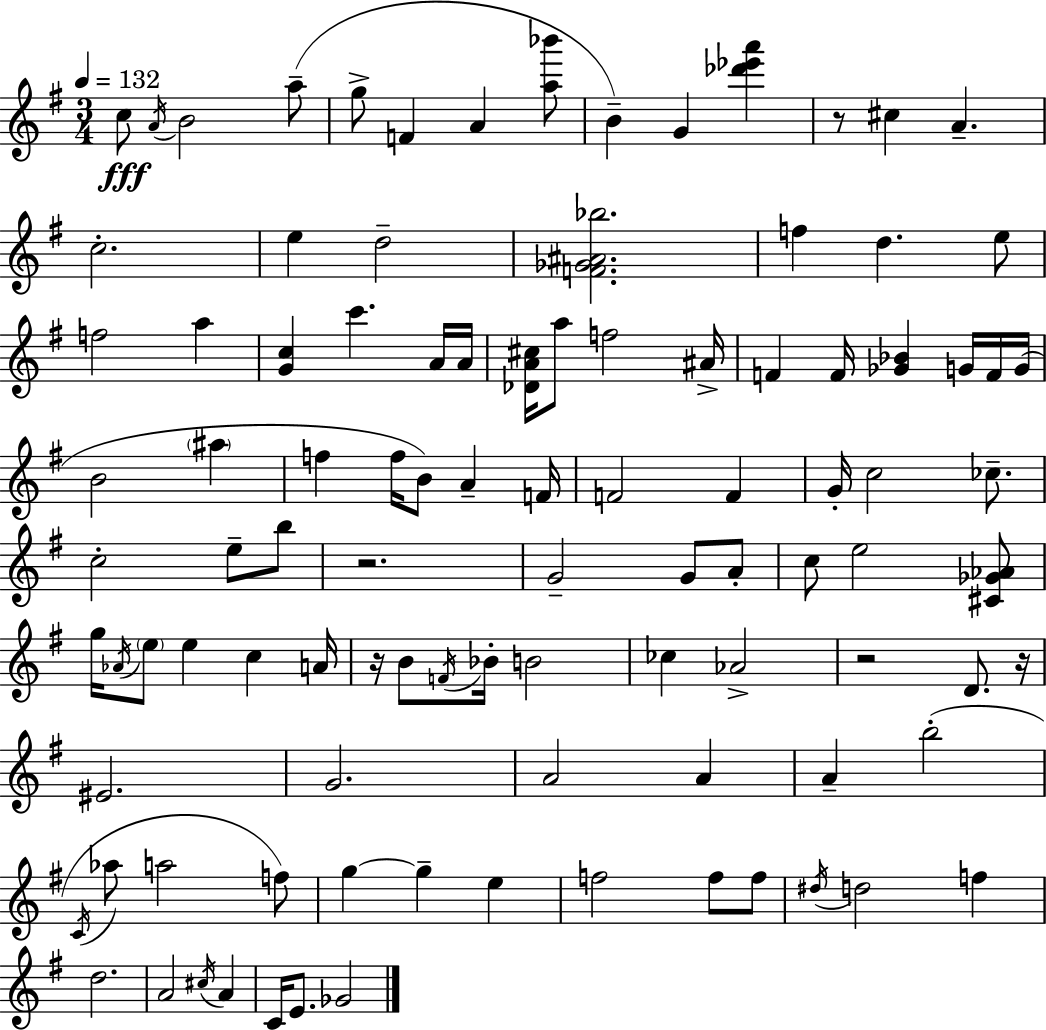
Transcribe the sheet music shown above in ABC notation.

X:1
T:
M:3/4
L:1/8
Q:1/4=132
K:Em
!fff!c {/A/2} B4 (!tenuto!a | !accent!g =F2 A2 [a_b'] | !tenuto!B2) G2 [_d'_e'a']2 | z ^c2 !tenuto!A3 |
.c6 | e2 !tenuto!d4 | [=F_G^A_b]6 | =f2 d3 e |
=f4 a2 | [Gc]2 c'3 A/2 A/2 | [_DA^c]/2 a =f4 !accent!^A/2 | =F2 =F/2 [_G_B]2 =G/2 =F/2 (=G/2 |
B4 ^a2 | =f2 =f/2 B) !tenuto!A2 =F/2 | =F4 =F2 | .G/2 c4 !tenuto!_c3/2 |
.c4 !tenuto!e b | z6 | !tenuto!G4 G .A | c e4 [^C_G_A] |
g/2 {/_A/2} e e2 c2 =A/2 | z/2 B {/=F/2} ._B/2 =B4 | _c2 !accent!_A4 | z4 D3/2 z/2 |
^E6 | G6 | A4 A2 | !tenuto!A2 (.b4 |
{/C/2} _a =a4 =f) | g2- !tenuto!g2 e2 | =f4 =f =f | {/^d/2} =d4 =f2 |
d6 | A4 {/^c/2} A2 | C/2 E3/2 _G4 |]